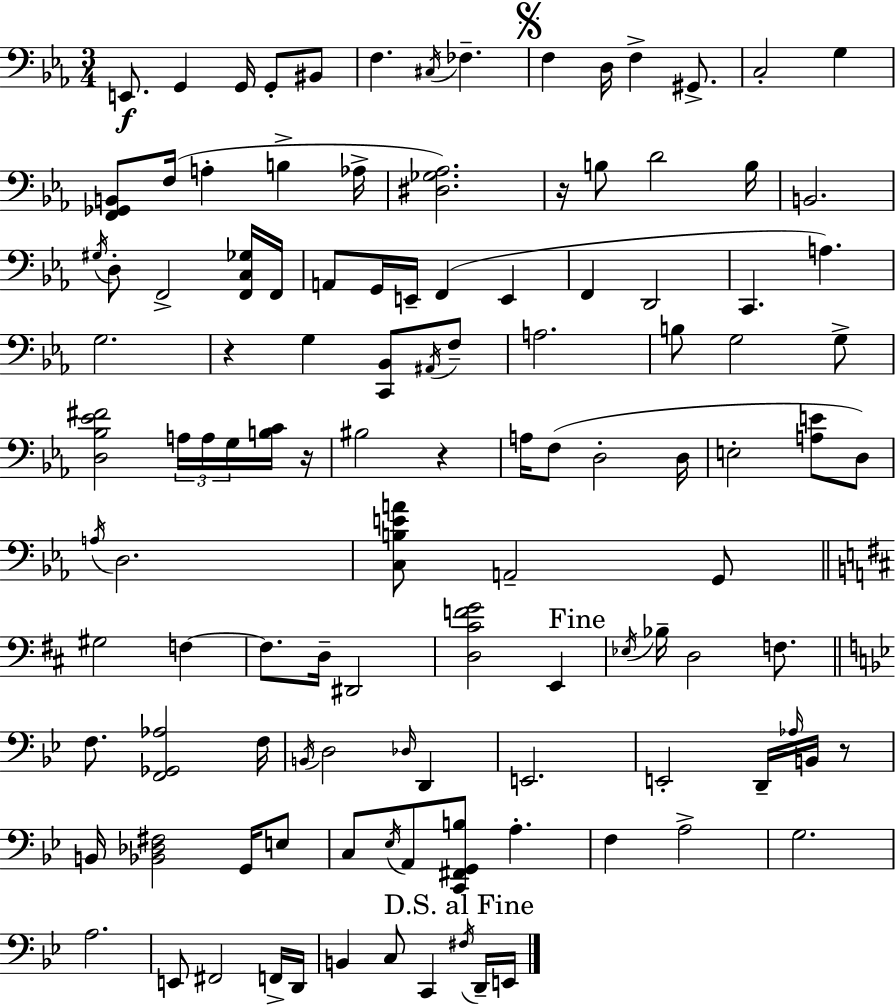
E2/e. G2/q G2/s G2/e B#2/e F3/q. {C#3/s} Fb3/q. F3/q D3/s F3/q G#2/e. C3/h G3/q [F2,Gb2,B2]/e F3/s A3/q B3/q Ab3/s [D#3,Gb3,Ab3]/h. R/s B3/e D4/h B3/s B2/h. {G#3/s} D3/e F2/h [F2,C3,Gb3]/s F2/s A2/e G2/s E2/s F2/q E2/q F2/q D2/h C2/q. A3/q. G3/h. R/q G3/q [C2,Bb2]/e {A#2/s} F3/e A3/h. B3/e G3/h G3/e [D3,Bb3,Eb4,F#4]/h 3(A3/s A3/s G3/s) [B3,C4]/s R/s B#3/h R/q A3/s F3/e D3/h D3/s E3/h [A3,E4]/e D3/e {A3/s} D3/h. [C3,B3,E4,A4]/e A2/h G2/e G#3/h F3/q F3/e. D3/s D#2/h [D3,C#4,F4,G4]/h E2/q {Eb3/s} Bb3/s D3/h F3/e. F3/e. [F2,Gb2,Ab3]/h F3/s {B2/s} D3/h {Db3/s} D2/q E2/h. E2/h D2/s {Ab3/s} B2/s R/e B2/s [Bb2,Db3,F#3]/h G2/s E3/e C3/e {Eb3/s} A2/e [C2,F#2,G2,B3]/e A3/q. F3/q A3/h G3/h. A3/h. E2/e F#2/h F2/s D2/s B2/q C3/e C2/q {F#3/s} D2/s E2/s